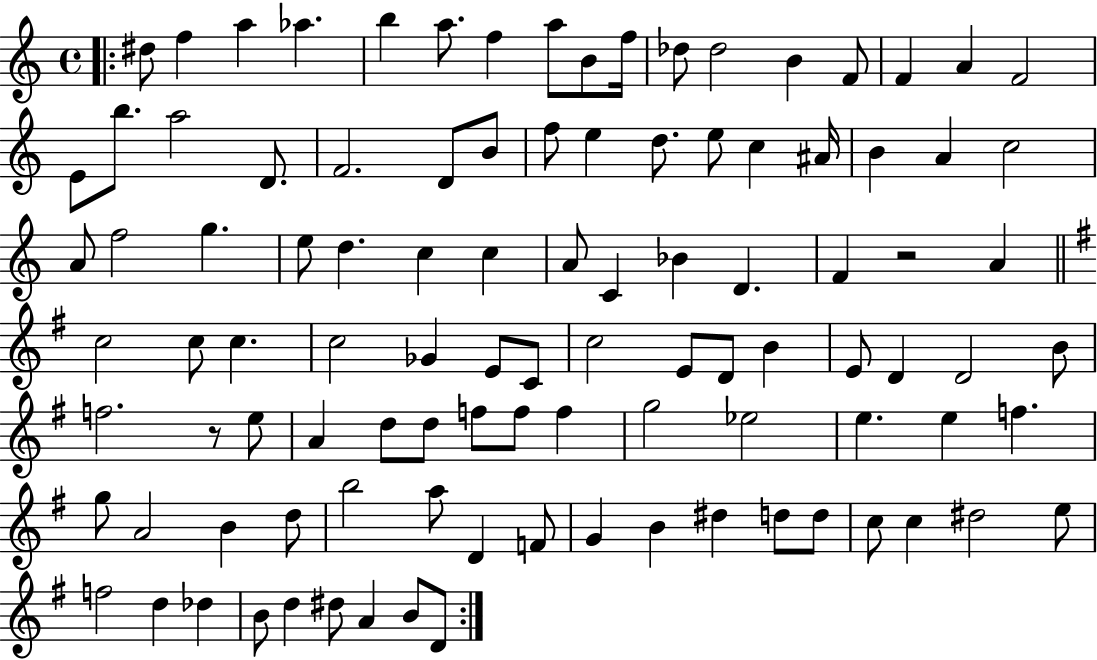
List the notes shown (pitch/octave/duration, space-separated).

D#5/e F5/q A5/q Ab5/q. B5/q A5/e. F5/q A5/e B4/e F5/s Db5/e Db5/h B4/q F4/e F4/q A4/q F4/h E4/e B5/e. A5/h D4/e. F4/h. D4/e B4/e F5/e E5/q D5/e. E5/e C5/q A#4/s B4/q A4/q C5/h A4/e F5/h G5/q. E5/e D5/q. C5/q C5/q A4/e C4/q Bb4/q D4/q. F4/q R/h A4/q C5/h C5/e C5/q. C5/h Gb4/q E4/e C4/e C5/h E4/e D4/e B4/q E4/e D4/q D4/h B4/e F5/h. R/e E5/e A4/q D5/e D5/e F5/e F5/e F5/q G5/h Eb5/h E5/q. E5/q F5/q. G5/e A4/h B4/q D5/e B5/h A5/e D4/q F4/e G4/q B4/q D#5/q D5/e D5/e C5/e C5/q D#5/h E5/e F5/h D5/q Db5/q B4/e D5/q D#5/e A4/q B4/e D4/e